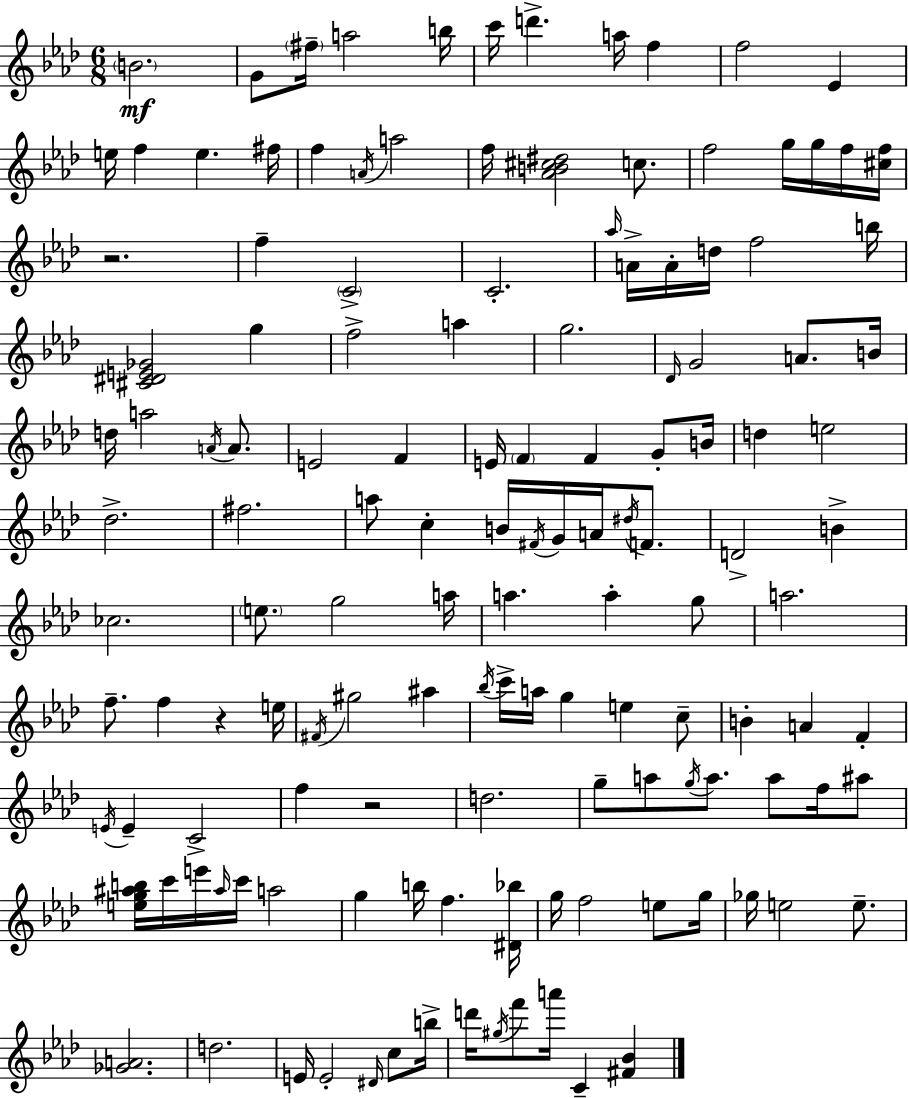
B4/h. G4/e F#5/s A5/h B5/s C6/s D6/q. A5/s F5/q F5/h Eb4/q E5/s F5/q E5/q. F#5/s F5/q {A4/s} A5/h F5/s [Ab4,B4,C#5,D#5]/h C5/e. F5/h G5/s G5/s F5/s [C#5,F5]/s R/h. F5/q C4/h C4/h. {Ab5/s} A4/s A4/s D5/s F5/h B5/s [C#4,D#4,E4,Gb4]/h G5/q F5/h A5/q G5/h. {Db4/s} G4/h A4/e. B4/s D5/s A5/h {A4/s} A4/e. E4/h F4/q E4/s F4/q F4/q G4/e B4/s D5/q E5/h Db5/h. F#5/h. A5/e C5/q B4/s {F#4/s} G4/s A4/s {D#5/s} F4/e. D4/h B4/q Cb5/h. E5/e. G5/h A5/s A5/q. A5/q G5/e A5/h. F5/e. F5/q R/q E5/s {F#4/s} G#5/h A#5/q {Bb5/s} C6/s A5/s G5/q E5/q C5/e B4/q A4/q F4/q {E4/s} E4/q C4/h F5/q R/h D5/h. G5/e A5/e {G5/s} A5/e. A5/e F5/s A#5/e [E5,G5,A#5,B5]/s C6/s E6/s {A#5/s} C6/s A5/h G5/q B5/s F5/q. [D#4,Bb5]/s G5/s F5/h E5/e G5/s Gb5/s E5/h E5/e. [Gb4,A4]/h. D5/h. E4/s E4/h {D#4/s} C5/e B5/s D6/s {G#5/s} F6/e A6/s C4/q [F#4,Bb4]/q